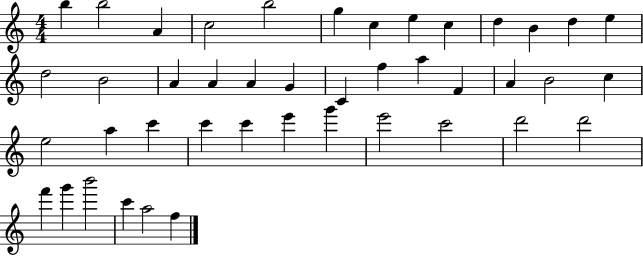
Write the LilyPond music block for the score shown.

{
  \clef treble
  \numericTimeSignature
  \time 4/4
  \key c \major
  b''4 b''2 a'4 | c''2 b''2 | g''4 c''4 e''4 c''4 | d''4 b'4 d''4 e''4 | \break d''2 b'2 | a'4 a'4 a'4 g'4 | c'4 f''4 a''4 f'4 | a'4 b'2 c''4 | \break e''2 a''4 c'''4 | c'''4 c'''4 e'''4 g'''4 | e'''2 c'''2 | d'''2 d'''2 | \break f'''4 g'''4 b'''2 | c'''4 a''2 f''4 | \bar "|."
}